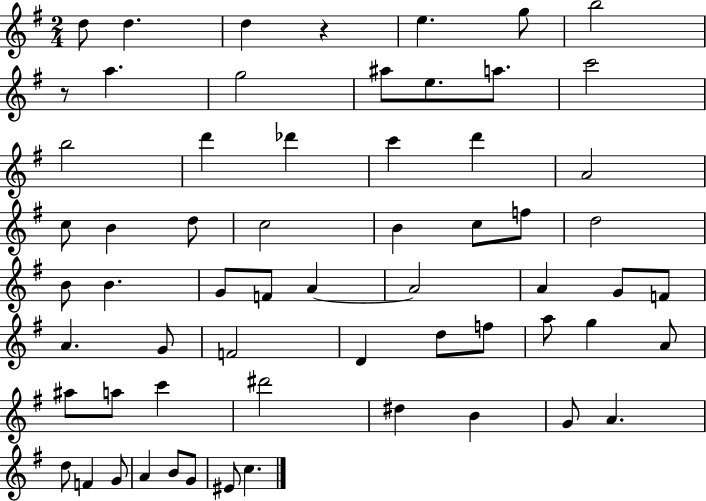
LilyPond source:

{
  \clef treble
  \numericTimeSignature
  \time 2/4
  \key g \major
  d''8 d''4. | d''4 r4 | e''4. g''8 | b''2 | \break r8 a''4. | g''2 | ais''8 e''8. a''8. | c'''2 | \break b''2 | d'''4 des'''4 | c'''4 d'''4 | a'2 | \break c''8 b'4 d''8 | c''2 | b'4 c''8 f''8 | d''2 | \break b'8 b'4. | g'8 f'8 a'4~ | a'2 | a'4 g'8 f'8 | \break a'4. g'8 | f'2 | d'4 d''8 f''8 | a''8 g''4 a'8 | \break ais''8 a''8 c'''4 | dis'''2 | dis''4 b'4 | g'8 a'4. | \break d''8 f'4 g'8 | a'4 b'8 g'8 | eis'8 c''4. | \bar "|."
}